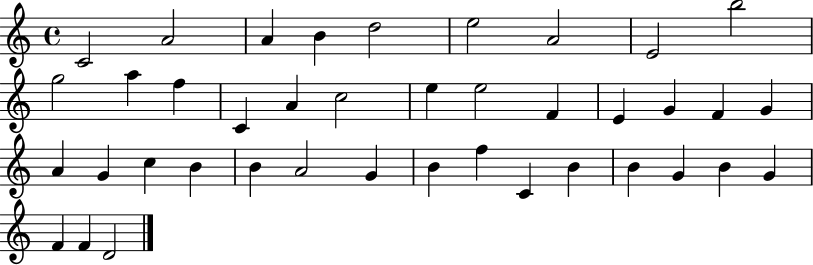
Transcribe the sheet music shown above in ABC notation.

X:1
T:
M:C
L:1/8
K:C
C4 A4 | A2 B2 d4 | e4 A4 | E4 b4 |
g4 a2 f2 | C2 A2 c4 | e2 e4 F2 | E2 G2 F2 G2 |
A2 G2 c2 B2 | B2 A4 G2 | B2 f2 C2 B2 | B2 G2 B2 G2 |
F2 F2 D4 |]